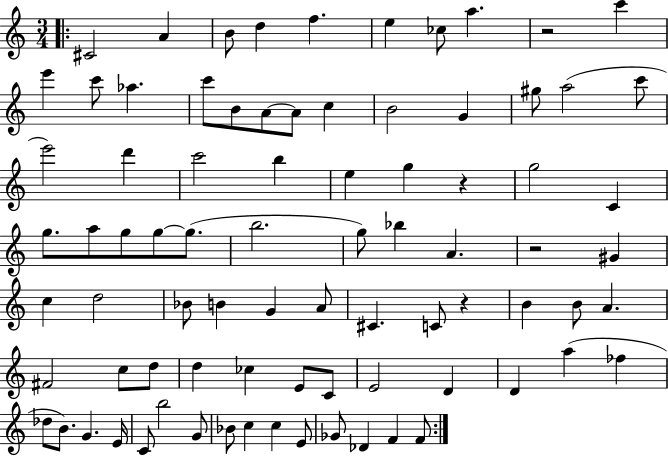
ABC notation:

X:1
T:
M:3/4
L:1/8
K:C
|: ^C4 A2 | B d2 f3 | e2 _c a3 | z4 c'2 |
e'2 c' _a3 | c' B A- A c2 | B4 G2 | ^g (a4 c' |
e'4) d'2 | c'4 b2 | e2 g2 z2 | g4 C2 |
g3/2 a g g- (g3/2 | b6 | g) _b2 A3 | z4 ^G2 |
c2 d4 | _B =B2 G2 A | ^C3 =C z2 | B2 B A3 |
^F4 c d | d2 _c2 E =C | E4 D2 | D2 (a2 _f2 |
_d B3/2) G3 E/2 | C b4 G | _B c2 c2 E | _G _D2 F2 F :|